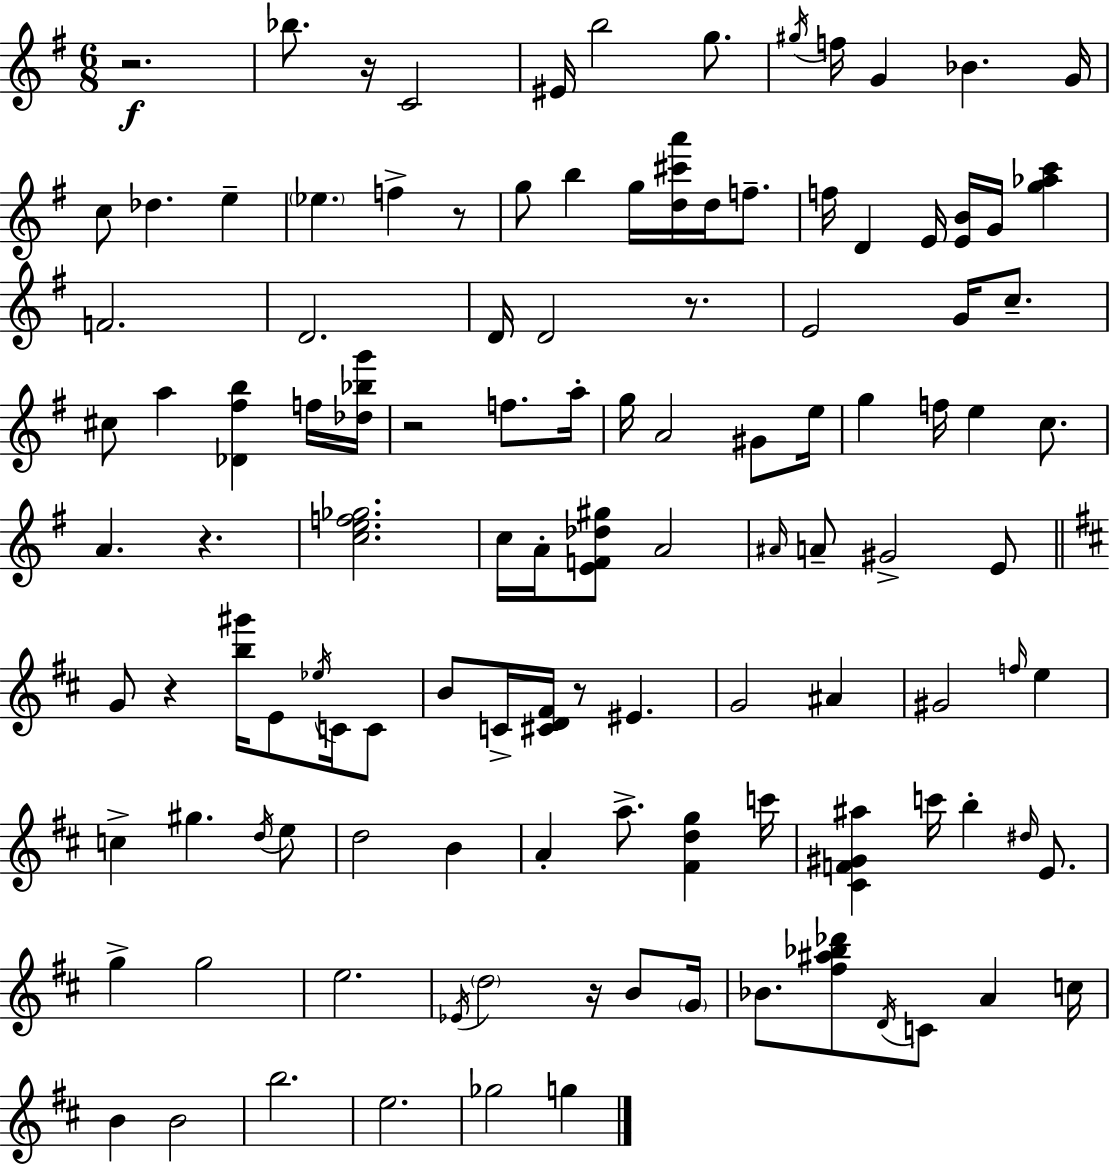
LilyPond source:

{
  \clef treble
  \numericTimeSignature
  \time 6/8
  \key g \major
  r2.\f | bes''8. r16 c'2 | eis'16 b''2 g''8. | \acciaccatura { gis''16 } f''16 g'4 bes'4. g'16 | \break c''8 des''4. e''4-- | \parenthesize ees''4. f''4-> r8 | g''8 b''4 g''16 <d'' cis''' a'''>16 d''16 f''8.-- | f''16 d'4 e'16 <e' b'>16 g'16 <g'' aes'' c'''>4 | \break f'2. | d'2. | d'16 d'2 r8. | e'2 g'16 c''8.-- | \break cis''8 a''4 <des' fis'' b''>4 f''16 <des'' bes'' g'''>16 | r2 f''8. a''16-. | g''16 a'2 gis'8 e''16 | g''4 f''16 e''4 c''8. | \break a'4. r4. | <c'' e'' f'' ges''>2. | c''16 a'16-. <e' f' des'' gis''>8 a'2 | \grace { ais'16 } a'8-- gis'2-> e'8 | \break \bar "||" \break \key b \minor g'8 r4 <b'' gis'''>16 e'8 \acciaccatura { ees''16 } c'16 c'8 | b'8 c'16-> <cis' d' fis'>16 r8 eis'4. | g'2 ais'4 | gis'2 \grace { f''16 } e''4 | \break c''4-> gis''4. \acciaccatura { d''16 } e''8 | d''2 b'4 | a'4-. a''8.-> <fis' d'' g''>4 c'''16 | <cis' f' gis' ais''>4 c'''16 b''4-. \grace { dis''16 } e'8. | \break g''4-> g''2 | e''2. | \acciaccatura { ees'16 } \parenthesize d''2 r16 b'8 \parenthesize g'16 | bes'8. <fis'' ais'' bes'' des'''>8 \acciaccatura { d'16 } c'8 a'4 c''16 | \break b'4 b'2 | b''2. | e''2. | ges''2 g''4 | \break \bar "|."
}